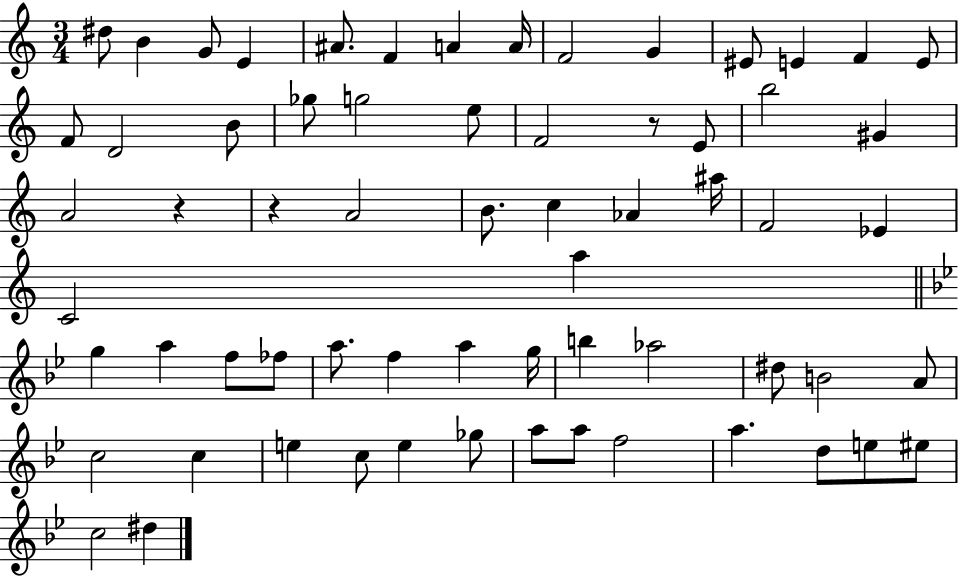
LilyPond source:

{
  \clef treble
  \numericTimeSignature
  \time 3/4
  \key c \major
  dis''8 b'4 g'8 e'4 | ais'8. f'4 a'4 a'16 | f'2 g'4 | eis'8 e'4 f'4 e'8 | \break f'8 d'2 b'8 | ges''8 g''2 e''8 | f'2 r8 e'8 | b''2 gis'4 | \break a'2 r4 | r4 a'2 | b'8. c''4 aes'4 ais''16 | f'2 ees'4 | \break c'2 a''4 | \bar "||" \break \key bes \major g''4 a''4 f''8 fes''8 | a''8. f''4 a''4 g''16 | b''4 aes''2 | dis''8 b'2 a'8 | \break c''2 c''4 | e''4 c''8 e''4 ges''8 | a''8 a''8 f''2 | a''4. d''8 e''8 eis''8 | \break c''2 dis''4 | \bar "|."
}